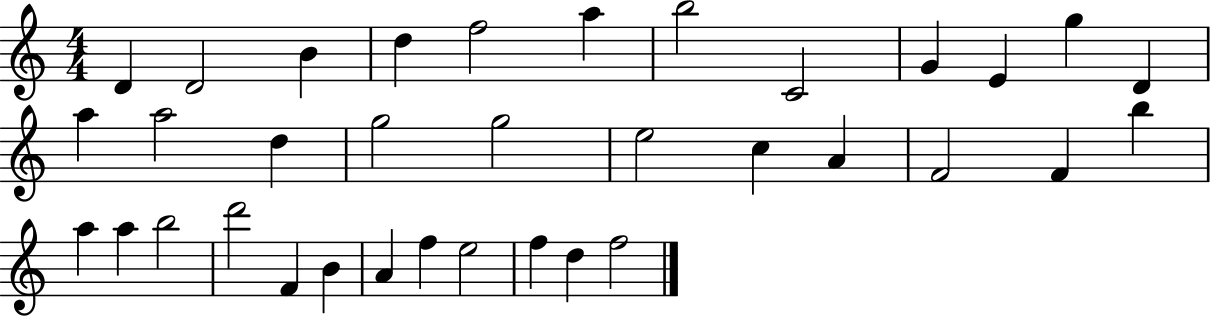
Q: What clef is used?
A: treble